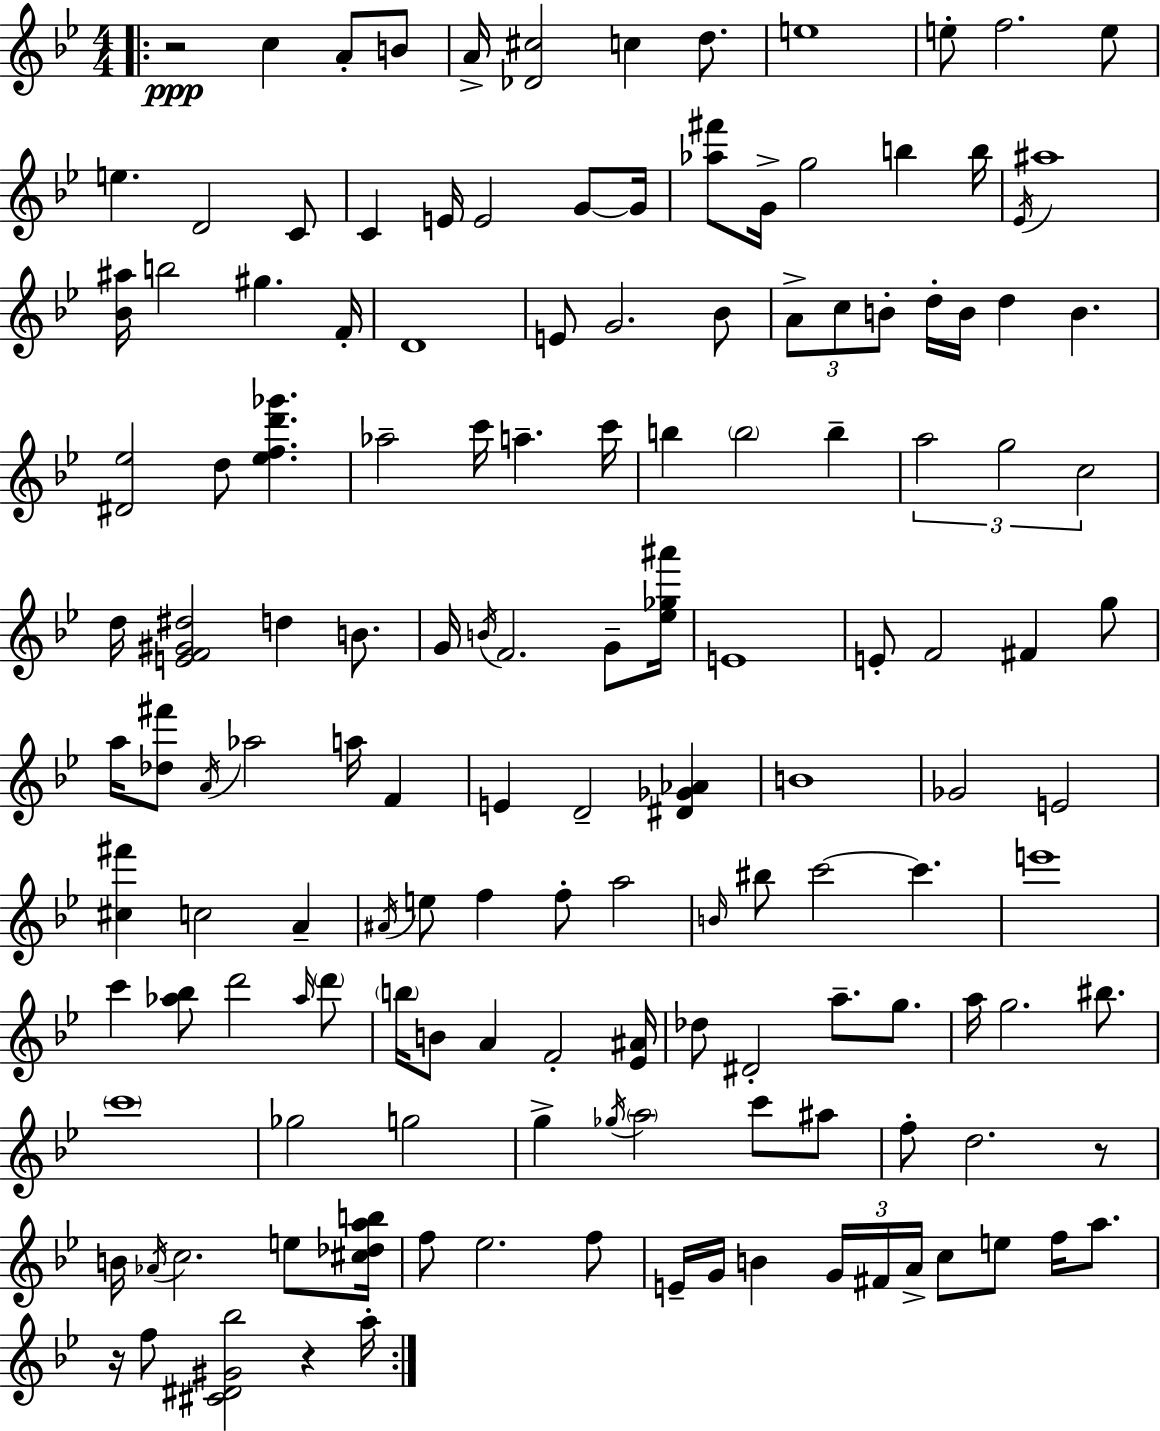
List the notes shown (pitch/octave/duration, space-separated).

R/h C5/q A4/e B4/e A4/s [Db4,C#5]/h C5/q D5/e. E5/w E5/e F5/h. E5/e E5/q. D4/h C4/e C4/q E4/s E4/h G4/e G4/s [Ab5,F#6]/e G4/s G5/h B5/q B5/s {Eb4/s} A#5/w [Bb4,A#5]/s B5/h G#5/q. F4/s D4/w E4/e G4/h. Bb4/e 3(A4/e C5/e B4/e) D5/s B4/s D5/q B4/q. [D#4,Eb5]/h D5/e [Eb5,F5,D6,Gb6]/q. Ab5/h C6/s A5/q. C6/s B5/q B5/h B5/q 3(A5/h G5/h C5/h) D5/s [E4,F4,G#4,D#5]/h D5/q B4/e. G4/s {B4/s} F4/h. G4/e [Eb5,Gb5,A#6]/s E4/w E4/e F4/h F#4/q G5/e A5/s [Db5,F#6]/e {A4/s} Ab5/h A5/s F4/q E4/q D4/h [D#4,Gb4,Ab4]/q B4/w Gb4/h E4/h [C#5,F#6]/q C5/h A4/q {A#4/s} E5/e F5/q F5/e A5/h {B4/s} B#5/e C6/h C6/q. E6/w C6/q [Ab5,Bb5]/e D6/h {Ab5/s} D6/e B5/s B4/e A4/q F4/h [Eb4,A#4]/s Db5/e D#4/h A5/e. G5/e. A5/s G5/h. B#5/e. C6/w Gb5/h G5/h G5/q {Gb5/s} A5/h C6/e A#5/e F5/e D5/h. R/e B4/s {Ab4/s} C5/h. E5/e [C#5,Db5,A5,B5]/s F5/e Eb5/h. F5/e E4/s G4/s B4/q 3(G4/s F#4/s A4/s) C5/e E5/e F5/s A5/e. R/s F5/e [C#4,D#4,G#4,Bb5]/h R/q A5/s